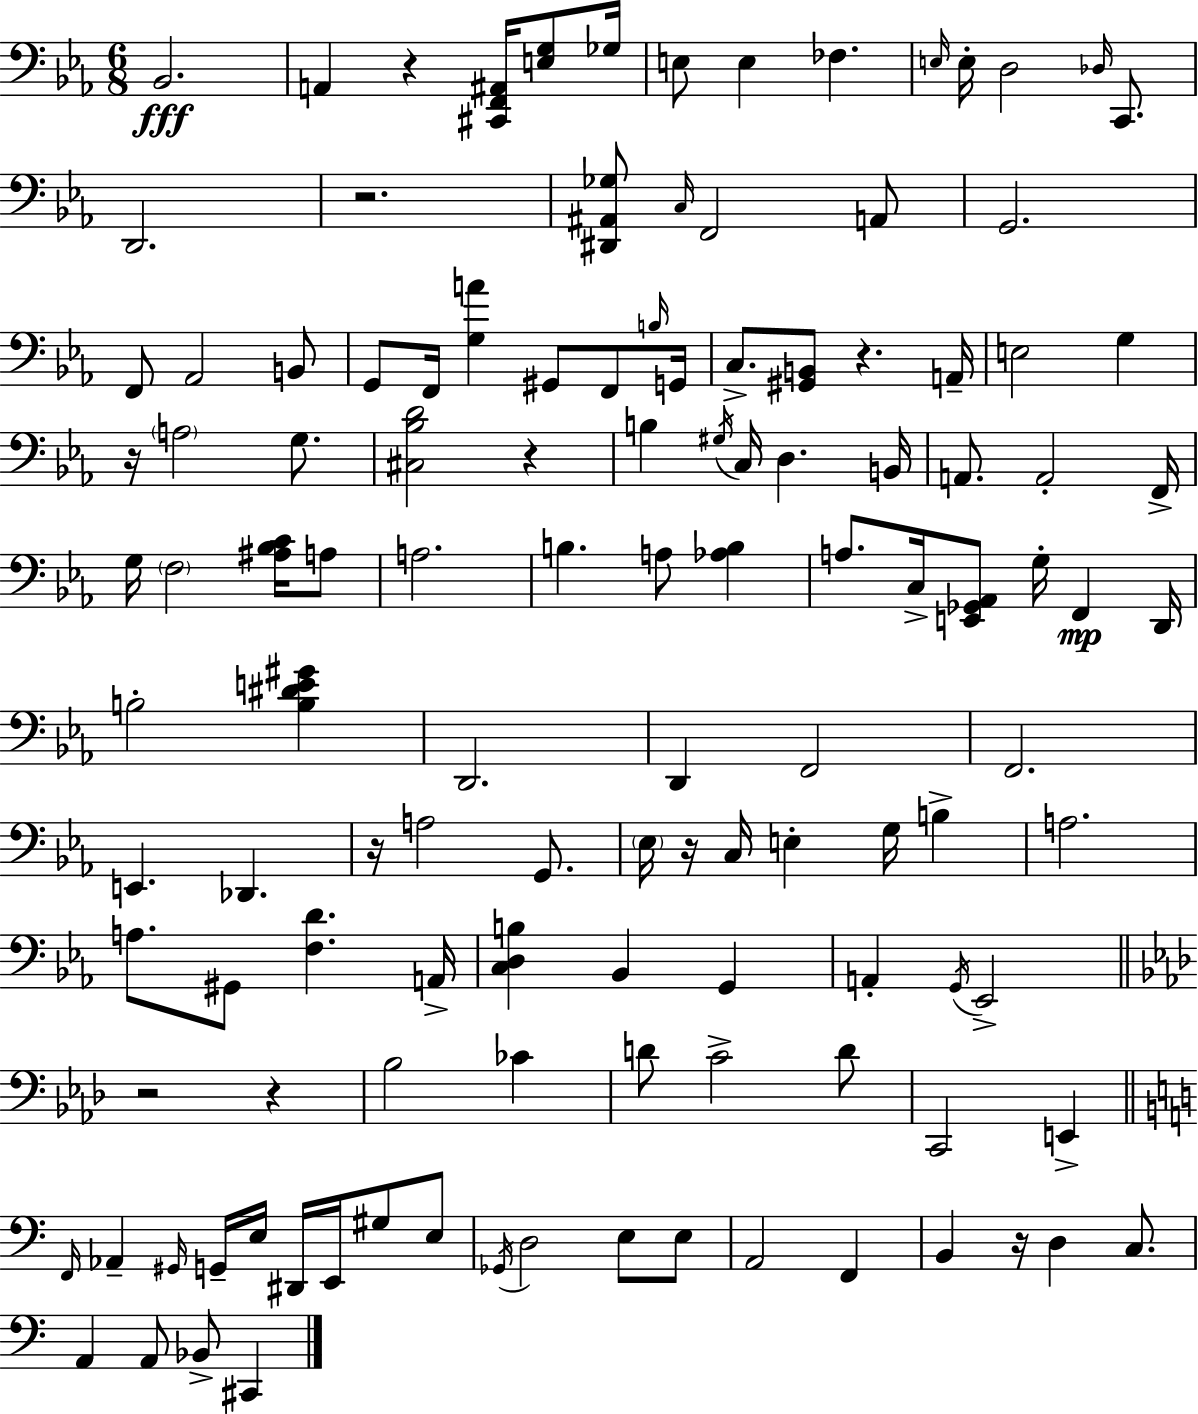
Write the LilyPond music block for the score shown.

{
  \clef bass
  \numericTimeSignature
  \time 6/8
  \key c \minor
  bes,2.\fff | a,4 r4 <cis, f, ais,>16 <e g>8 ges16 | e8 e4 fes4. | \grace { e16 } e16-. d2 \grace { des16 } c,8. | \break d,2. | r2. | <dis, ais, ges>8 \grace { c16 } f,2 a,8 | g,2. | \break f,8 aes,2 b,8 | g,8 f,16 <g a'>4 gis,8 f,8 \grace { b16 } g,16 | c8.-> <gis, b,>8 r4. a,16-- | e2 g4 | \break r16 \parenthesize a2 g8. | <cis bes d'>2 r4 | b4 \acciaccatura { gis16 } c16 d4. b,16 | a,8. a,2-. f,16-> | \break g16 \parenthesize f2 <ais bes c'>16 a8 | a2. | b4. a8 <aes b>4 | a8. c16-> <e, ges, aes,>8 g16-. f,4\mp d,16 | \break b2-. <b dis' e' gis'>4 | d,2. | d,4 f,2 | f,2. | \break e,4. des,4. | r16 a2 g,8. | \parenthesize ees16 r16 c16 e4-. g16 b4-> | a2. | \break a8. gis,8 <f d'>4. a,16-> | <c d b>4 bes,4 g,4 | a,4-. \acciaccatura { g,16 } ees,2-> | \bar "||" \break \key aes \major r2 r4 | bes2 ces'4 | d'8 c'2-> d'8 | c,2 e,4-> | \break \bar "||" \break \key a \minor \grace { f,16 } aes,4-- \grace { gis,16 } g,16-- e16 dis,16 e,16 gis8 e8 | \acciaccatura { ges,16 } d2 e8 e8 | a,2 f,4 | b,4 r16 d4 c8. | \break a,4 a,8 bes,8-> cis,4 | \bar "|."
}